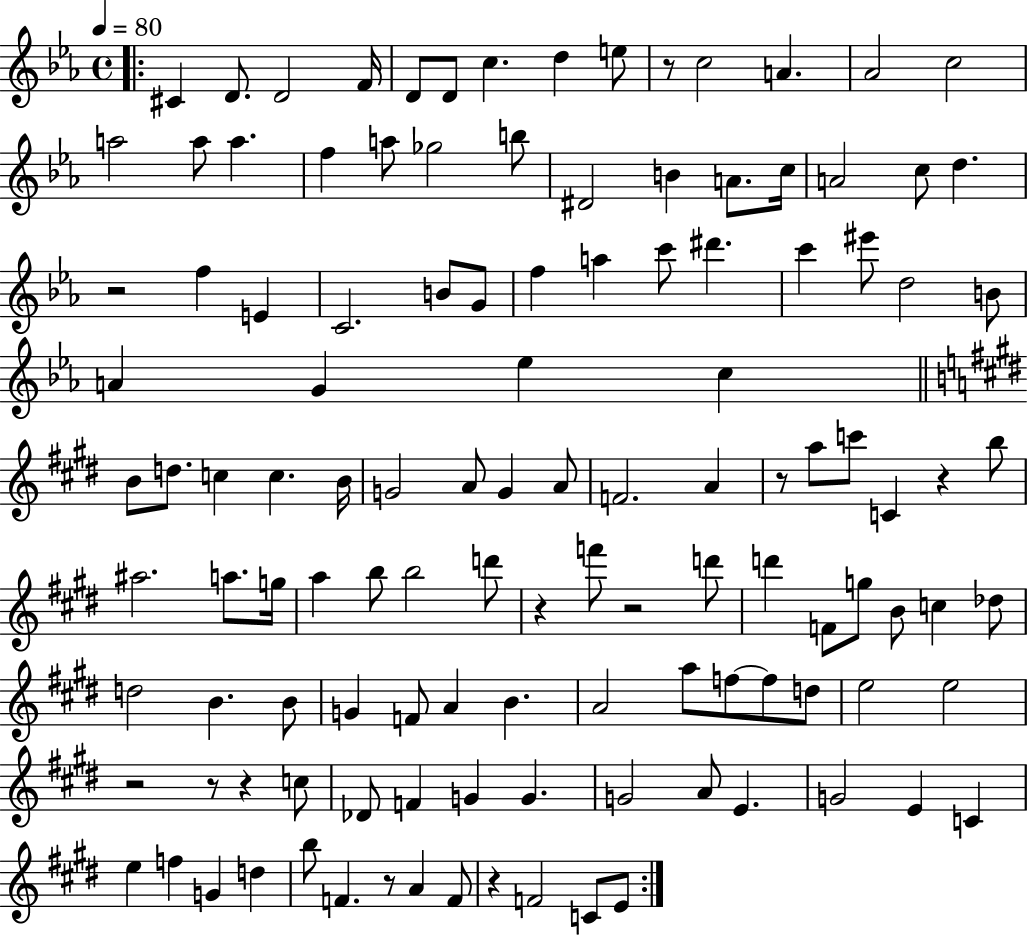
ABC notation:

X:1
T:
M:C
L:1/8
Q:1/4=80
K:Eb
|: ^C2 D3/2 D4 F/2 | D D c3 d2 =e | z c4 =A3 | A4 c4 |
=a4 =a =a3 | f2 =a _g4 =b | ^D4 =B2 =A3/2 c/2 | =A4 c d3 |
z4 f2 =E2 | C6 =B G | f2 =a2 c' ^d'3 | c'2 ^e' d4 =B |
=A2 G2 e2 c2 ||
K:E
B =d3/2 =c2 =c3 B/2 | =G4 A =G2 A | =F6 A2 | z a =c' =C2 z2 b |
^a6 =a3/2 =g/2 | a2 b b4 =d' | z2 =f' z4 =d' | =d'2 =F =g B =c2 _d |
=d4 B3 B | =G2 =F A2 B3 | A4 a =f- =f =d | e4 e4 |
z4 z z2 =c | _D =F2 =G2 =G3 | =G4 A E3 | =G4 E2 =C2 |
e2 =f2 =G2 =d2 | b =F3 z A2 =F | z2 =F4 =C E :|